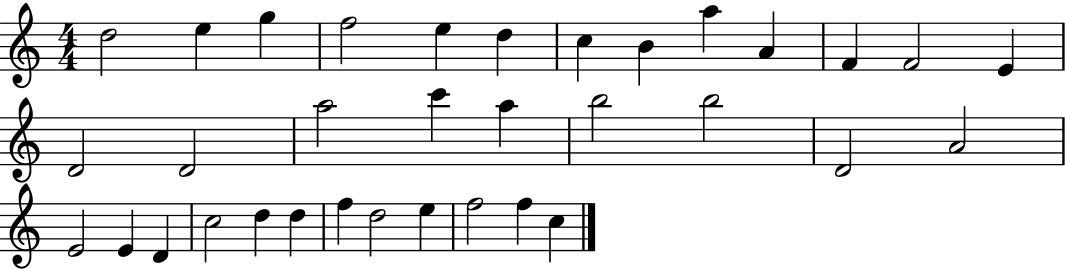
X:1
T:
M:4/4
L:1/8
K:C
d4 e2 g2 | f4 e2 d2 | c2 B2 a2 A2 | F2 F4 E2 |
D4 D4 | a4 c'2 a2 | b4 b4 | D4 A4 |
E4 E2 D2 | c4 d2 d2 | f2 d4 e2 | f4 f2 c2 |]